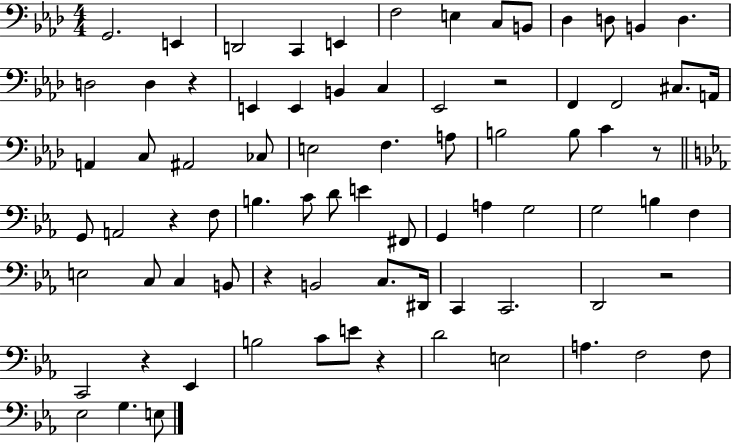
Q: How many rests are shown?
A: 8